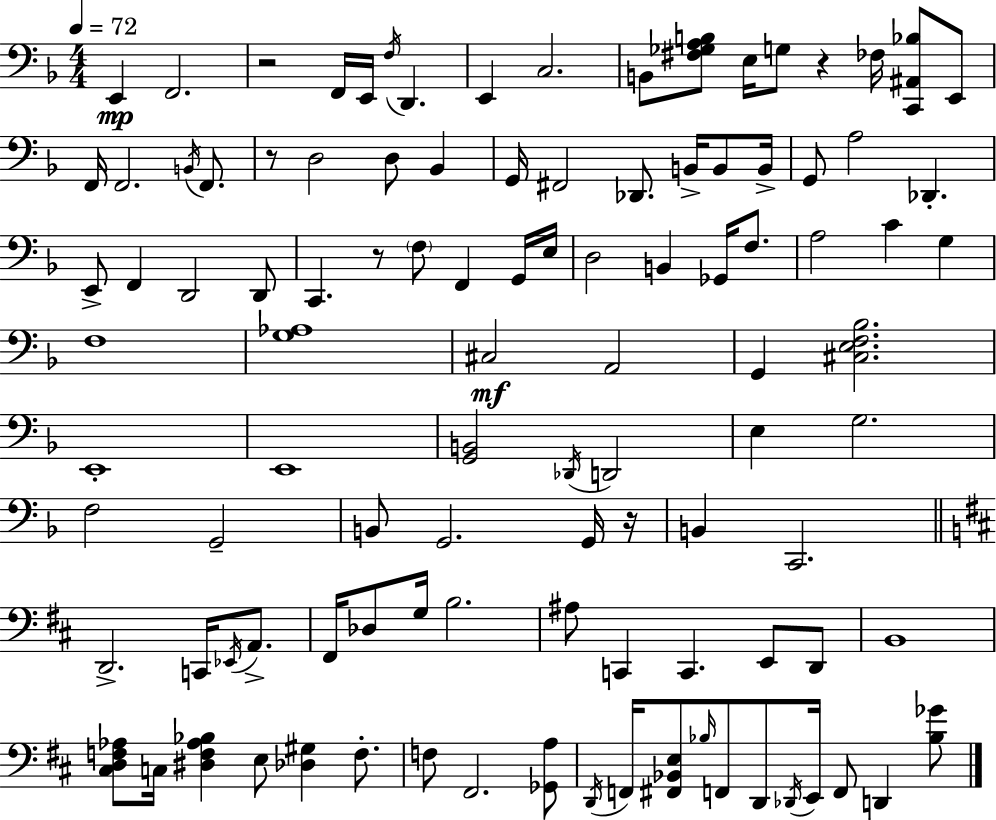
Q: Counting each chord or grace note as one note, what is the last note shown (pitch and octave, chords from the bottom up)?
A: [Bb3,Gb4]